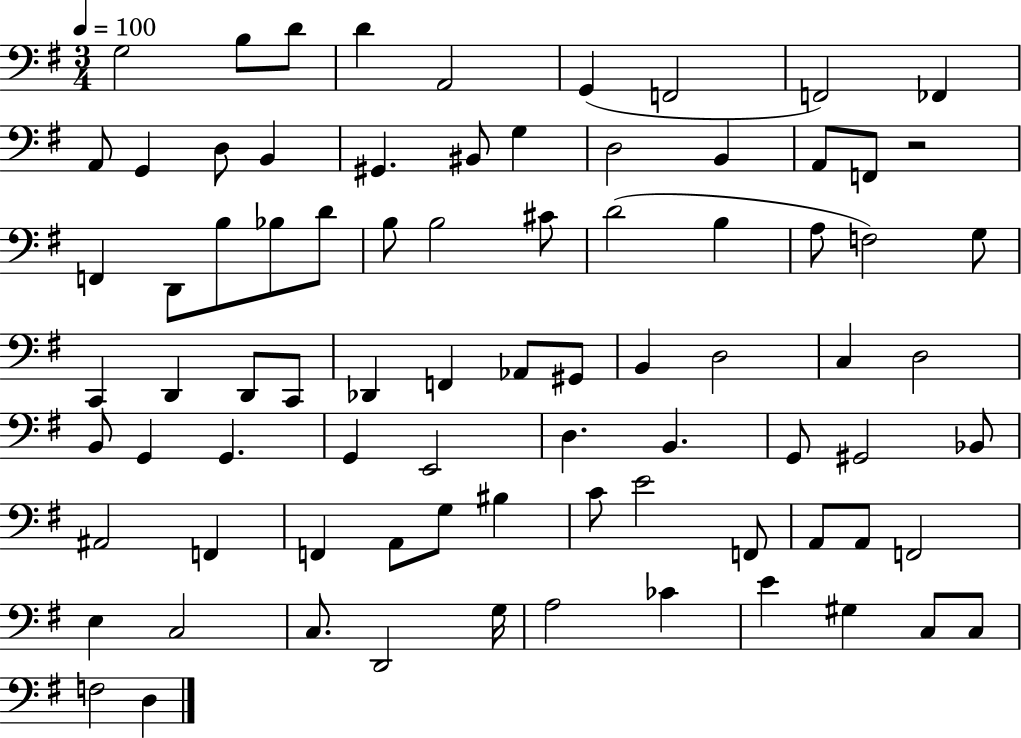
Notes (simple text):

G3/h B3/e D4/e D4/q A2/h G2/q F2/h F2/h Fb2/q A2/e G2/q D3/e B2/q G#2/q. B#2/e G3/q D3/h B2/q A2/e F2/e R/h F2/q D2/e B3/e Bb3/e D4/e B3/e B3/h C#4/e D4/h B3/q A3/e F3/h G3/e C2/q D2/q D2/e C2/e Db2/q F2/q Ab2/e G#2/e B2/q D3/h C3/q D3/h B2/e G2/q G2/q. G2/q E2/h D3/q. B2/q. G2/e G#2/h Bb2/e A#2/h F2/q F2/q A2/e G3/e B#3/q C4/e E4/h F2/e A2/e A2/e F2/h E3/q C3/h C3/e. D2/h G3/s A3/h Cb4/q E4/q G#3/q C3/e C3/e F3/h D3/q